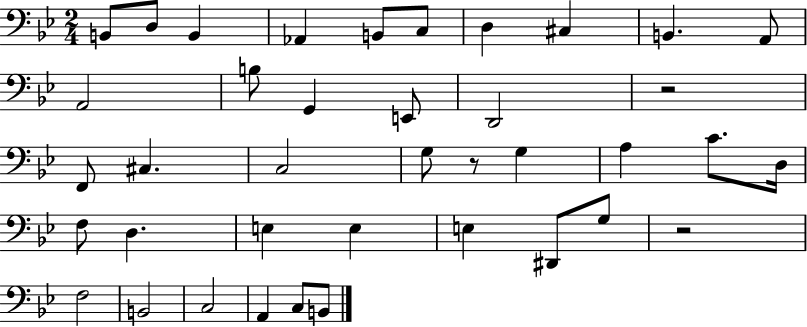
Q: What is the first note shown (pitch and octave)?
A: B2